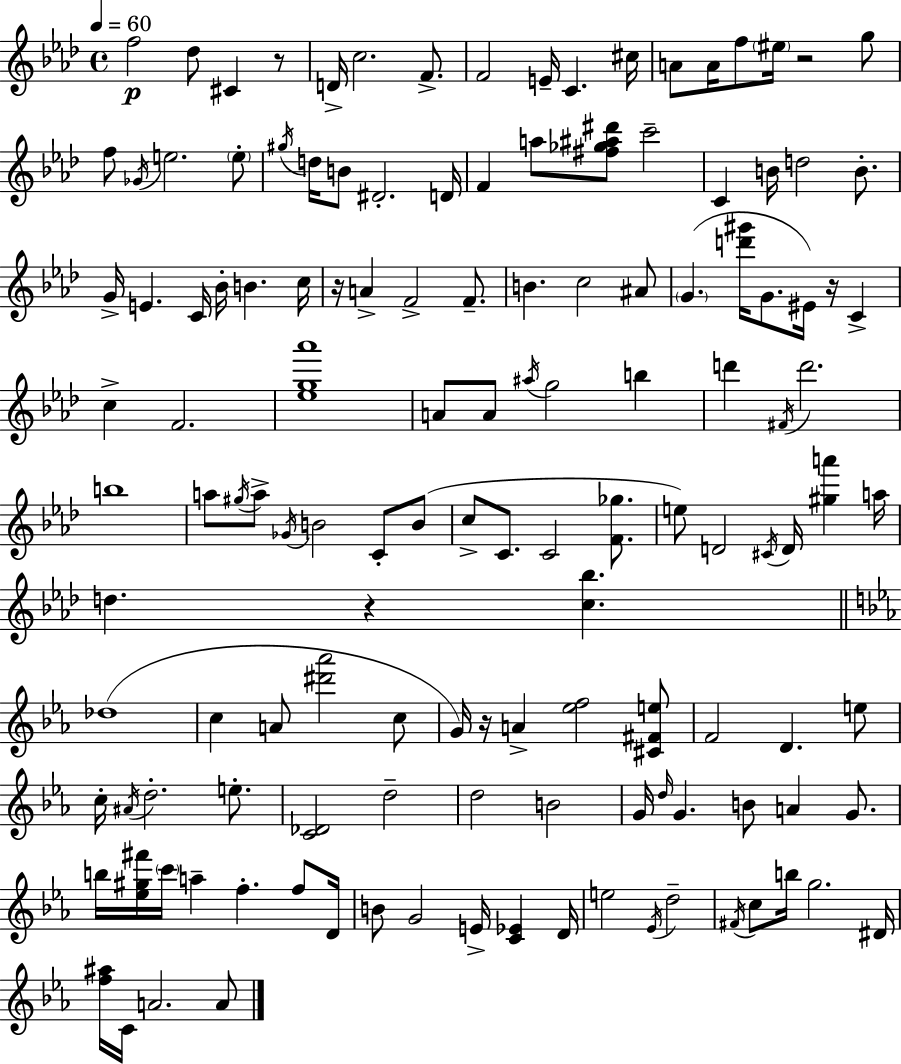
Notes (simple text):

F5/h Db5/e C#4/q R/e D4/s C5/h. F4/e. F4/h E4/s C4/q. C#5/s A4/e A4/s F5/e E#5/s R/h G5/e F5/e {Gb4/s} E5/h. E5/e {G#5/s} D5/s B4/e D#4/h. D4/s F4/q A5/e [F#5,Gb5,A#5,D#6]/e C6/h C4/q B4/s D5/h B4/e. G4/s E4/q. C4/s Bb4/s B4/q. C5/s R/s A4/q F4/h F4/e. B4/q. C5/h A#4/e G4/q. [D6,G#6]/s G4/e. E#4/s R/s C4/q C5/q F4/h. [Eb5,G5,Ab6]/w A4/e A4/e {A#5/s} G5/h B5/q D6/q {F#4/s} D6/h. B5/w A5/e {G#5/s} A5/e {Gb4/s} B4/h C4/e B4/e C5/e C4/e. C4/h [F4,Gb5]/e. E5/e D4/h {C#4/s} D4/s [G#5,A6]/q A5/s D5/q. R/q [C5,Bb5]/q. Db5/w C5/q A4/e [D#6,Ab6]/h C5/e G4/s R/s A4/q [Eb5,F5]/h [C#4,F#4,E5]/e F4/h D4/q. E5/e C5/s {A#4/s} D5/h. E5/e. [C4,Db4]/h D5/h D5/h B4/h G4/s {D5/s} G4/q. B4/e A4/q G4/e. B5/s [Eb5,G#5,F#6]/s C6/s A5/q F5/q. F5/e D4/s B4/e G4/h E4/s [C4,Eb4]/q D4/s E5/h {Eb4/s} D5/h {F#4/s} C5/e B5/s G5/h. D#4/s [F5,A#5]/s C4/s A4/h. A4/e